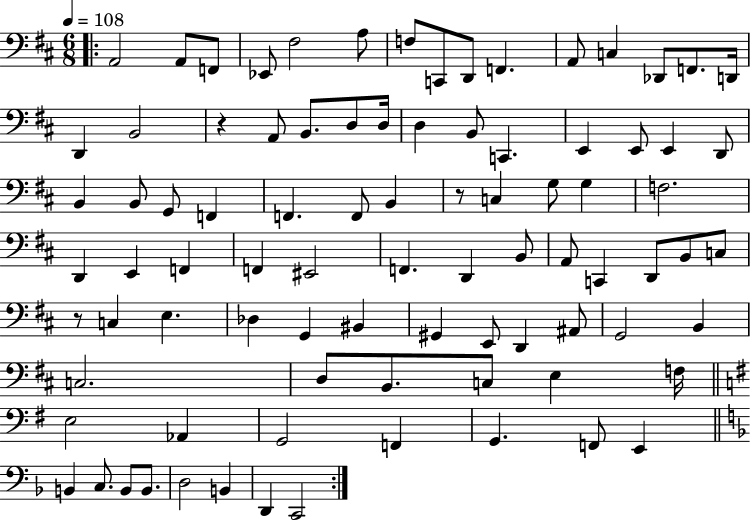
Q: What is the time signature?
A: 6/8